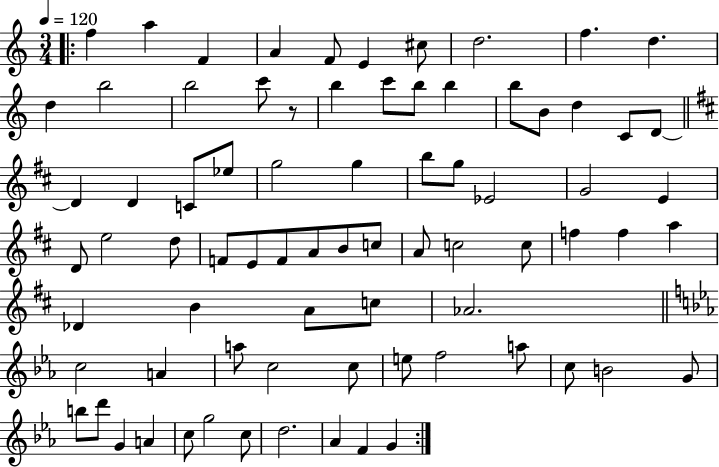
{
  \clef treble
  \numericTimeSignature
  \time 3/4
  \key c \major
  \tempo 4 = 120
  \repeat volta 2 { \bar ".|:" f''4 a''4 f'4 | a'4 f'8 e'4 cis''8 | d''2. | f''4. d''4. | \break d''4 b''2 | b''2 c'''8 r8 | b''4 c'''8 b''8 b''4 | b''8 b'8 d''4 c'8 d'8~ | \break \bar "||" \break \key d \major d'4 d'4 c'8 ees''8 | g''2 g''4 | b''8 g''8 ees'2 | g'2 e'4 | \break d'8 e''2 d''8 | f'8 e'8 f'8 a'8 b'8 c''8 | a'8 c''2 c''8 | f''4 f''4 a''4 | \break des'4 b'4 a'8 c''8 | aes'2. | \bar "||" \break \key ees \major c''2 a'4 | a''8 c''2 c''8 | e''8 f''2 a''8 | c''8 b'2 g'8 | \break b''8 d'''8 g'4 a'4 | c''8 g''2 c''8 | d''2. | aes'4 f'4 g'4 | \break }
}